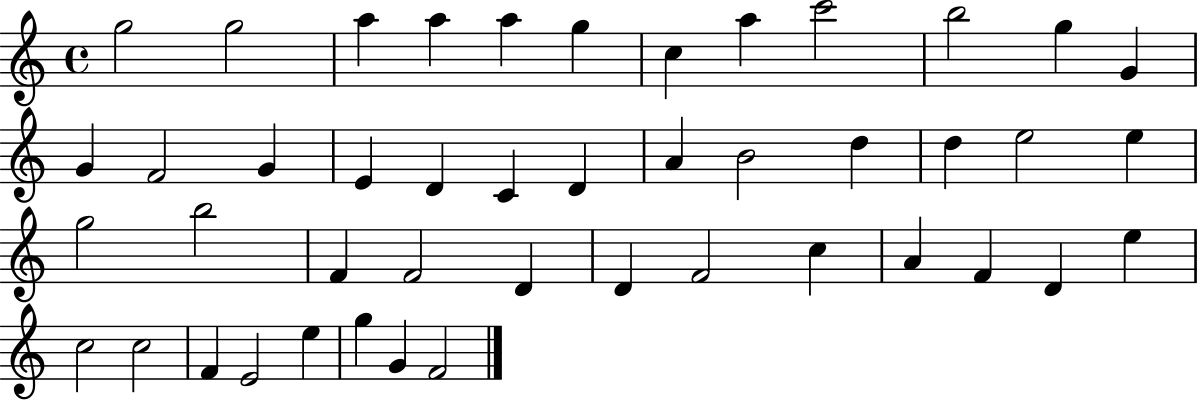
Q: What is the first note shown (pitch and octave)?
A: G5